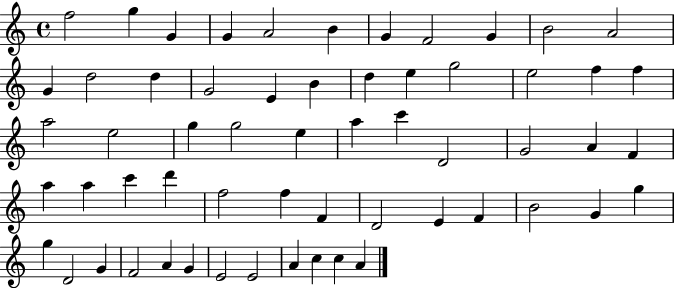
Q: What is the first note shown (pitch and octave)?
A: F5